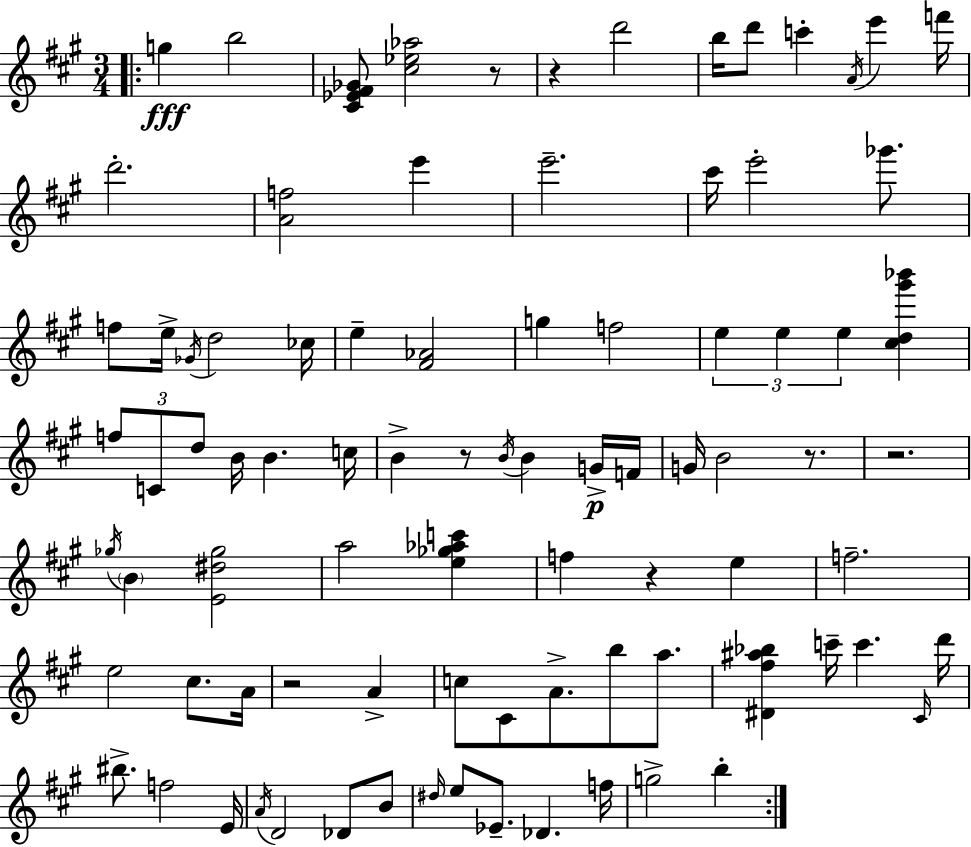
X:1
T:
M:3/4
L:1/8
K:A
|: !fff!=g2 b4 | [C_EF_G] [c_e_a]4 z | z2 d'4 | b/2 d' .=c'2 {/A/2} e'2 =f'/2 |
.d'6 | [A=f]4 e'2 | !tenuto!e'6 | c'/2 .e'4 _g'3/2 |
=f !accent!e/2 {/_G/2} d4 _c/2 | !tenuto!e2 [F_A]4 | =g2 =f4 | (3e2 e2 e2 [cdg'_b']2 |
(3=f =C d B/2 B3 =c/2 | !accent!B2 z {/B/2} B2 !p!!accent!=G/2 =F/2 | =G/2 B4 z3/2 | z6 |
{/_g/2} B2 [E^d_g]4 | a4 [e_g_a=c']2 | =f2 z2 e2 | !tenuto!=f6 |
e4 c3/2 A/2 | z4 !accent!A2 | =c ^C !accent!A3/2 b a3/2 | [^Df^a_b]2 !tenuto!=c'/2 =c'3 {^C/2} =d'/2 |
!accent!^b3/2 =f4 E/2 | {/A/2} D4 _D B | {^d/2} e !tenuto!_E3/2 _D3 =f/2 | !accent!=g4 .b2 :|